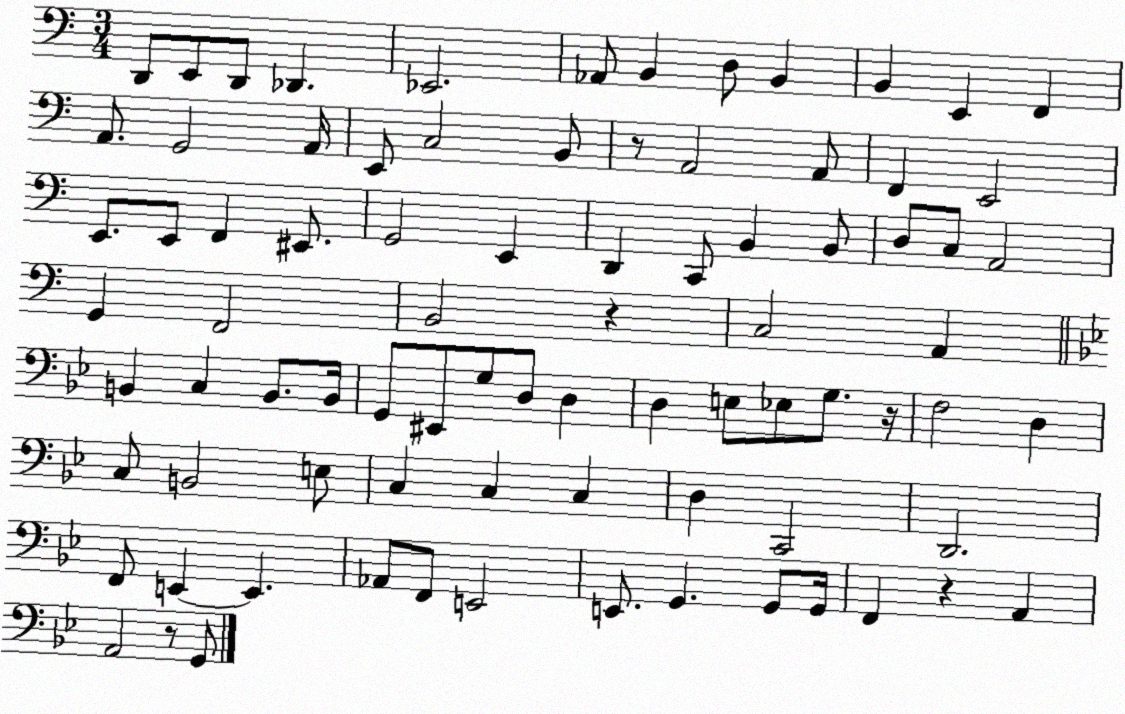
X:1
T:
M:3/4
L:1/8
K:C clef=bass
D,, E,, D,, _D,,3 | _E,,6 | _A,, B,,2 D, B,,2 | B,,2 E,,2 F,,2 |
A,,3/2 G,,4 A,,/2 | E,, C,4 B,, | z A,,4 A,, | F,,2 E,,4 |
E,,3/2 E,, F,,2 ^E,,3/2 | G,,4 E,,2 | D,,2 C,, B,,2 B,, | D, C, A,,4 |
G,,2 F,,4 | B,,4 z2 | C,4 A,,2 ||
K:Bb clef=bass
=B,,2 C,2 =B,,3/2 =B,,/2 | G,, ^E,, G, D, D,2 | D,2 =E, _E, G,3/2 z/2 | F,4 D,2 |
C, =B,,4 =E, | C,2 C,2 C,2 | D,2 C,,4 | D,,6 |
F,, =E,,2- =E,,3 | _A,, F,, =E,,4 | =E,,3/2 G,,3 G,, G,,/2 | F,,2 z2 A,,2 |
A,,4 z G,, |]